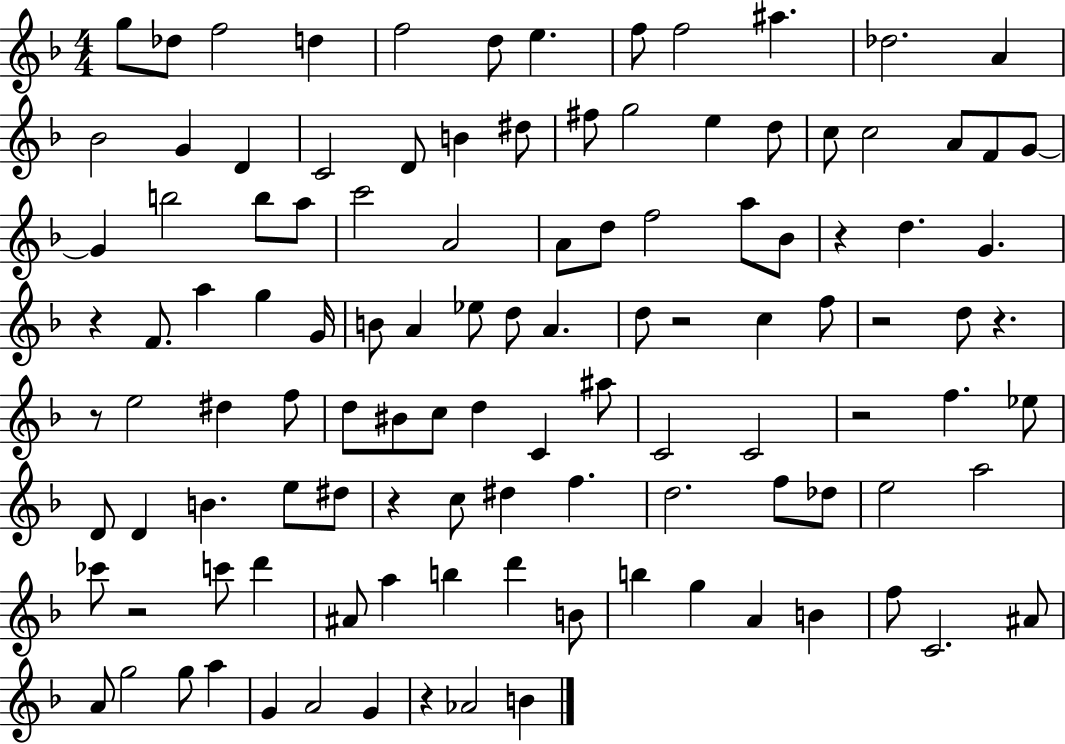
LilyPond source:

{
  \clef treble
  \numericTimeSignature
  \time 4/4
  \key f \major
  g''8 des''8 f''2 d''4 | f''2 d''8 e''4. | f''8 f''2 ais''4. | des''2. a'4 | \break bes'2 g'4 d'4 | c'2 d'8 b'4 dis''8 | fis''8 g''2 e''4 d''8 | c''8 c''2 a'8 f'8 g'8~ | \break g'4 b''2 b''8 a''8 | c'''2 a'2 | a'8 d''8 f''2 a''8 bes'8 | r4 d''4. g'4. | \break r4 f'8. a''4 g''4 g'16 | b'8 a'4 ees''8 d''8 a'4. | d''8 r2 c''4 f''8 | r2 d''8 r4. | \break r8 e''2 dis''4 f''8 | d''8 bis'8 c''8 d''4 c'4 ais''8 | c'2 c'2 | r2 f''4. ees''8 | \break d'8 d'4 b'4. e''8 dis''8 | r4 c''8 dis''4 f''4. | d''2. f''8 des''8 | e''2 a''2 | \break ces'''8 r2 c'''8 d'''4 | ais'8 a''4 b''4 d'''4 b'8 | b''4 g''4 a'4 b'4 | f''8 c'2. ais'8 | \break a'8 g''2 g''8 a''4 | g'4 a'2 g'4 | r4 aes'2 b'4 | \bar "|."
}